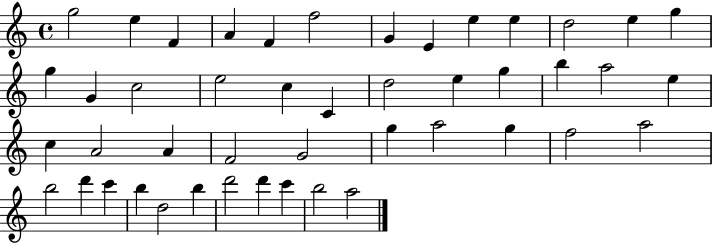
{
  \clef treble
  \time 4/4
  \defaultTimeSignature
  \key c \major
  g''2 e''4 f'4 | a'4 f'4 f''2 | g'4 e'4 e''4 e''4 | d''2 e''4 g''4 | \break g''4 g'4 c''2 | e''2 c''4 c'4 | d''2 e''4 g''4 | b''4 a''2 e''4 | \break c''4 a'2 a'4 | f'2 g'2 | g''4 a''2 g''4 | f''2 a''2 | \break b''2 d'''4 c'''4 | b''4 d''2 b''4 | d'''2 d'''4 c'''4 | b''2 a''2 | \break \bar "|."
}